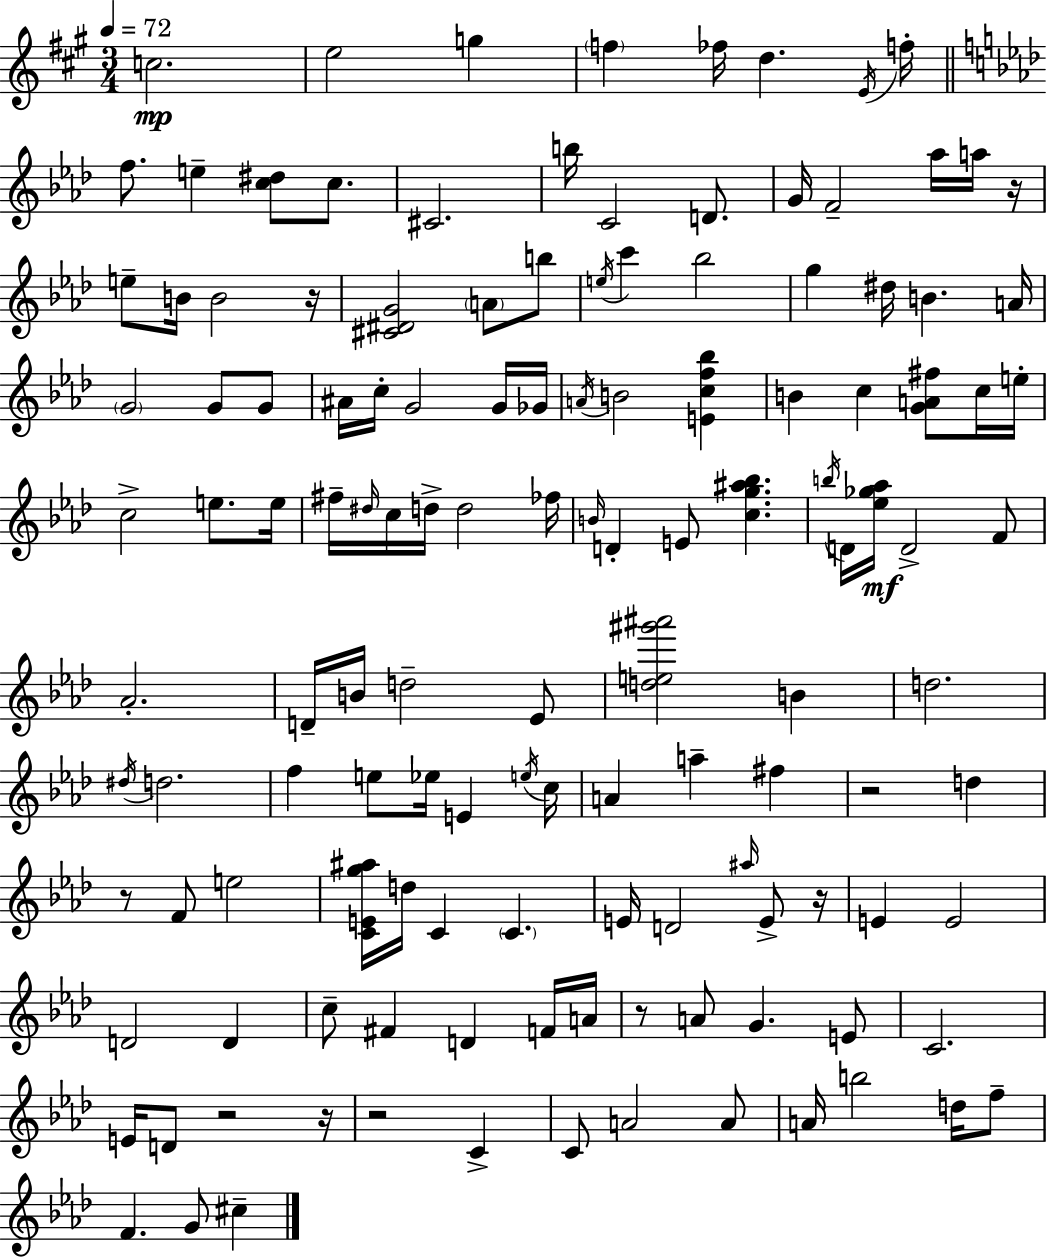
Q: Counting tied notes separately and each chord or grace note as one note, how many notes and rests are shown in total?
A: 132